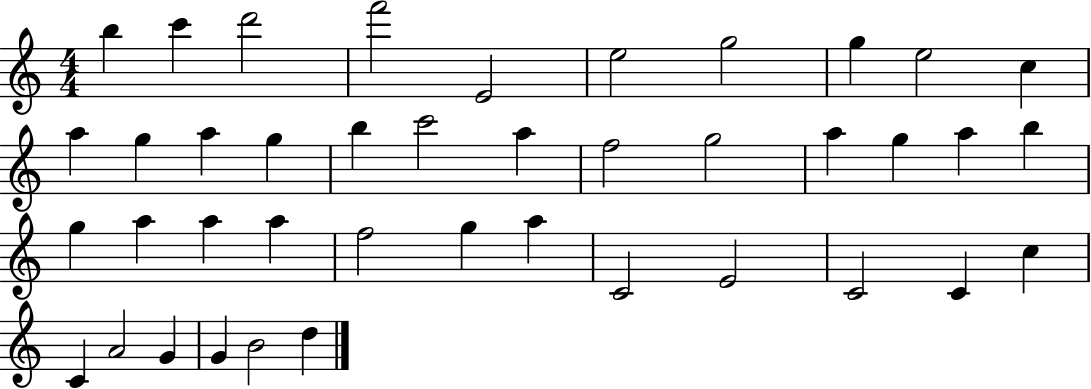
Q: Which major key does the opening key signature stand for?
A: C major